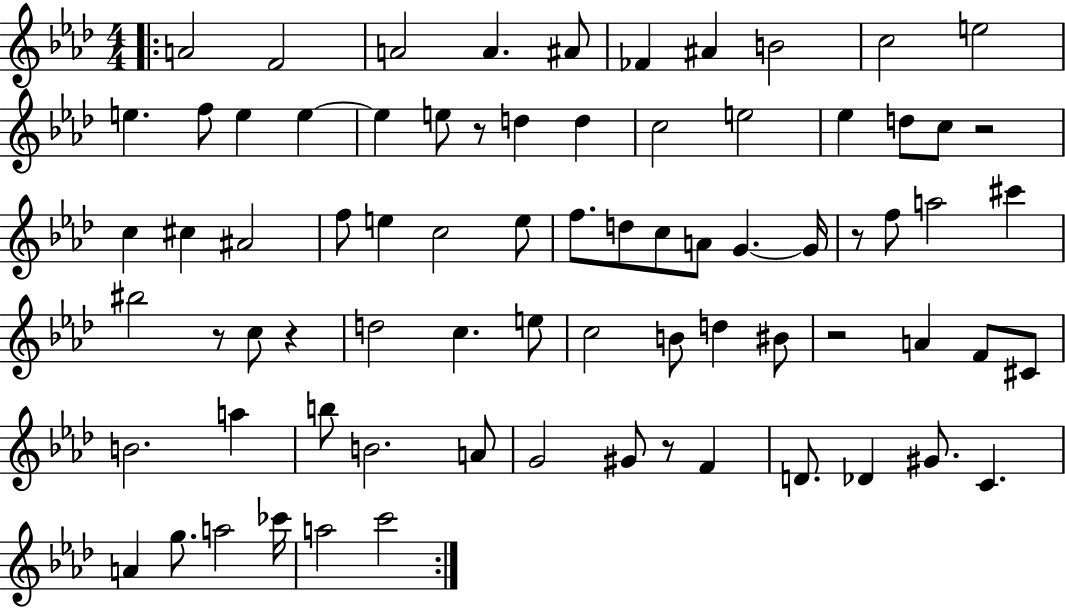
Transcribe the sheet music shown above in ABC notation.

X:1
T:
M:4/4
L:1/8
K:Ab
|: =A4 F4 | =A4 =A3 ^A | _F2 ^A2 =B4 | c4 =e4 |
=e3 f =e2 =e2- | =e2 =e z =d2 =d2 | c4 =e4 | e2 =d c z4 |
c2 ^c2 ^A4 | f =e2 c4 =e | f3/2 =d c =A G3- G/2 | z f =a4 ^c'2 |
^b4 z c z2 | =d4 c3 =e | c4 =B =d2 ^B | z4 =A2 F ^C |
=B6 =a2 | =b =B6 =A | G4 ^G z F2 | =D3/2 _D2 ^G3/2 C3 |
=A2 g3/2 =a4 _c'/2 | =a4 c'4 :|